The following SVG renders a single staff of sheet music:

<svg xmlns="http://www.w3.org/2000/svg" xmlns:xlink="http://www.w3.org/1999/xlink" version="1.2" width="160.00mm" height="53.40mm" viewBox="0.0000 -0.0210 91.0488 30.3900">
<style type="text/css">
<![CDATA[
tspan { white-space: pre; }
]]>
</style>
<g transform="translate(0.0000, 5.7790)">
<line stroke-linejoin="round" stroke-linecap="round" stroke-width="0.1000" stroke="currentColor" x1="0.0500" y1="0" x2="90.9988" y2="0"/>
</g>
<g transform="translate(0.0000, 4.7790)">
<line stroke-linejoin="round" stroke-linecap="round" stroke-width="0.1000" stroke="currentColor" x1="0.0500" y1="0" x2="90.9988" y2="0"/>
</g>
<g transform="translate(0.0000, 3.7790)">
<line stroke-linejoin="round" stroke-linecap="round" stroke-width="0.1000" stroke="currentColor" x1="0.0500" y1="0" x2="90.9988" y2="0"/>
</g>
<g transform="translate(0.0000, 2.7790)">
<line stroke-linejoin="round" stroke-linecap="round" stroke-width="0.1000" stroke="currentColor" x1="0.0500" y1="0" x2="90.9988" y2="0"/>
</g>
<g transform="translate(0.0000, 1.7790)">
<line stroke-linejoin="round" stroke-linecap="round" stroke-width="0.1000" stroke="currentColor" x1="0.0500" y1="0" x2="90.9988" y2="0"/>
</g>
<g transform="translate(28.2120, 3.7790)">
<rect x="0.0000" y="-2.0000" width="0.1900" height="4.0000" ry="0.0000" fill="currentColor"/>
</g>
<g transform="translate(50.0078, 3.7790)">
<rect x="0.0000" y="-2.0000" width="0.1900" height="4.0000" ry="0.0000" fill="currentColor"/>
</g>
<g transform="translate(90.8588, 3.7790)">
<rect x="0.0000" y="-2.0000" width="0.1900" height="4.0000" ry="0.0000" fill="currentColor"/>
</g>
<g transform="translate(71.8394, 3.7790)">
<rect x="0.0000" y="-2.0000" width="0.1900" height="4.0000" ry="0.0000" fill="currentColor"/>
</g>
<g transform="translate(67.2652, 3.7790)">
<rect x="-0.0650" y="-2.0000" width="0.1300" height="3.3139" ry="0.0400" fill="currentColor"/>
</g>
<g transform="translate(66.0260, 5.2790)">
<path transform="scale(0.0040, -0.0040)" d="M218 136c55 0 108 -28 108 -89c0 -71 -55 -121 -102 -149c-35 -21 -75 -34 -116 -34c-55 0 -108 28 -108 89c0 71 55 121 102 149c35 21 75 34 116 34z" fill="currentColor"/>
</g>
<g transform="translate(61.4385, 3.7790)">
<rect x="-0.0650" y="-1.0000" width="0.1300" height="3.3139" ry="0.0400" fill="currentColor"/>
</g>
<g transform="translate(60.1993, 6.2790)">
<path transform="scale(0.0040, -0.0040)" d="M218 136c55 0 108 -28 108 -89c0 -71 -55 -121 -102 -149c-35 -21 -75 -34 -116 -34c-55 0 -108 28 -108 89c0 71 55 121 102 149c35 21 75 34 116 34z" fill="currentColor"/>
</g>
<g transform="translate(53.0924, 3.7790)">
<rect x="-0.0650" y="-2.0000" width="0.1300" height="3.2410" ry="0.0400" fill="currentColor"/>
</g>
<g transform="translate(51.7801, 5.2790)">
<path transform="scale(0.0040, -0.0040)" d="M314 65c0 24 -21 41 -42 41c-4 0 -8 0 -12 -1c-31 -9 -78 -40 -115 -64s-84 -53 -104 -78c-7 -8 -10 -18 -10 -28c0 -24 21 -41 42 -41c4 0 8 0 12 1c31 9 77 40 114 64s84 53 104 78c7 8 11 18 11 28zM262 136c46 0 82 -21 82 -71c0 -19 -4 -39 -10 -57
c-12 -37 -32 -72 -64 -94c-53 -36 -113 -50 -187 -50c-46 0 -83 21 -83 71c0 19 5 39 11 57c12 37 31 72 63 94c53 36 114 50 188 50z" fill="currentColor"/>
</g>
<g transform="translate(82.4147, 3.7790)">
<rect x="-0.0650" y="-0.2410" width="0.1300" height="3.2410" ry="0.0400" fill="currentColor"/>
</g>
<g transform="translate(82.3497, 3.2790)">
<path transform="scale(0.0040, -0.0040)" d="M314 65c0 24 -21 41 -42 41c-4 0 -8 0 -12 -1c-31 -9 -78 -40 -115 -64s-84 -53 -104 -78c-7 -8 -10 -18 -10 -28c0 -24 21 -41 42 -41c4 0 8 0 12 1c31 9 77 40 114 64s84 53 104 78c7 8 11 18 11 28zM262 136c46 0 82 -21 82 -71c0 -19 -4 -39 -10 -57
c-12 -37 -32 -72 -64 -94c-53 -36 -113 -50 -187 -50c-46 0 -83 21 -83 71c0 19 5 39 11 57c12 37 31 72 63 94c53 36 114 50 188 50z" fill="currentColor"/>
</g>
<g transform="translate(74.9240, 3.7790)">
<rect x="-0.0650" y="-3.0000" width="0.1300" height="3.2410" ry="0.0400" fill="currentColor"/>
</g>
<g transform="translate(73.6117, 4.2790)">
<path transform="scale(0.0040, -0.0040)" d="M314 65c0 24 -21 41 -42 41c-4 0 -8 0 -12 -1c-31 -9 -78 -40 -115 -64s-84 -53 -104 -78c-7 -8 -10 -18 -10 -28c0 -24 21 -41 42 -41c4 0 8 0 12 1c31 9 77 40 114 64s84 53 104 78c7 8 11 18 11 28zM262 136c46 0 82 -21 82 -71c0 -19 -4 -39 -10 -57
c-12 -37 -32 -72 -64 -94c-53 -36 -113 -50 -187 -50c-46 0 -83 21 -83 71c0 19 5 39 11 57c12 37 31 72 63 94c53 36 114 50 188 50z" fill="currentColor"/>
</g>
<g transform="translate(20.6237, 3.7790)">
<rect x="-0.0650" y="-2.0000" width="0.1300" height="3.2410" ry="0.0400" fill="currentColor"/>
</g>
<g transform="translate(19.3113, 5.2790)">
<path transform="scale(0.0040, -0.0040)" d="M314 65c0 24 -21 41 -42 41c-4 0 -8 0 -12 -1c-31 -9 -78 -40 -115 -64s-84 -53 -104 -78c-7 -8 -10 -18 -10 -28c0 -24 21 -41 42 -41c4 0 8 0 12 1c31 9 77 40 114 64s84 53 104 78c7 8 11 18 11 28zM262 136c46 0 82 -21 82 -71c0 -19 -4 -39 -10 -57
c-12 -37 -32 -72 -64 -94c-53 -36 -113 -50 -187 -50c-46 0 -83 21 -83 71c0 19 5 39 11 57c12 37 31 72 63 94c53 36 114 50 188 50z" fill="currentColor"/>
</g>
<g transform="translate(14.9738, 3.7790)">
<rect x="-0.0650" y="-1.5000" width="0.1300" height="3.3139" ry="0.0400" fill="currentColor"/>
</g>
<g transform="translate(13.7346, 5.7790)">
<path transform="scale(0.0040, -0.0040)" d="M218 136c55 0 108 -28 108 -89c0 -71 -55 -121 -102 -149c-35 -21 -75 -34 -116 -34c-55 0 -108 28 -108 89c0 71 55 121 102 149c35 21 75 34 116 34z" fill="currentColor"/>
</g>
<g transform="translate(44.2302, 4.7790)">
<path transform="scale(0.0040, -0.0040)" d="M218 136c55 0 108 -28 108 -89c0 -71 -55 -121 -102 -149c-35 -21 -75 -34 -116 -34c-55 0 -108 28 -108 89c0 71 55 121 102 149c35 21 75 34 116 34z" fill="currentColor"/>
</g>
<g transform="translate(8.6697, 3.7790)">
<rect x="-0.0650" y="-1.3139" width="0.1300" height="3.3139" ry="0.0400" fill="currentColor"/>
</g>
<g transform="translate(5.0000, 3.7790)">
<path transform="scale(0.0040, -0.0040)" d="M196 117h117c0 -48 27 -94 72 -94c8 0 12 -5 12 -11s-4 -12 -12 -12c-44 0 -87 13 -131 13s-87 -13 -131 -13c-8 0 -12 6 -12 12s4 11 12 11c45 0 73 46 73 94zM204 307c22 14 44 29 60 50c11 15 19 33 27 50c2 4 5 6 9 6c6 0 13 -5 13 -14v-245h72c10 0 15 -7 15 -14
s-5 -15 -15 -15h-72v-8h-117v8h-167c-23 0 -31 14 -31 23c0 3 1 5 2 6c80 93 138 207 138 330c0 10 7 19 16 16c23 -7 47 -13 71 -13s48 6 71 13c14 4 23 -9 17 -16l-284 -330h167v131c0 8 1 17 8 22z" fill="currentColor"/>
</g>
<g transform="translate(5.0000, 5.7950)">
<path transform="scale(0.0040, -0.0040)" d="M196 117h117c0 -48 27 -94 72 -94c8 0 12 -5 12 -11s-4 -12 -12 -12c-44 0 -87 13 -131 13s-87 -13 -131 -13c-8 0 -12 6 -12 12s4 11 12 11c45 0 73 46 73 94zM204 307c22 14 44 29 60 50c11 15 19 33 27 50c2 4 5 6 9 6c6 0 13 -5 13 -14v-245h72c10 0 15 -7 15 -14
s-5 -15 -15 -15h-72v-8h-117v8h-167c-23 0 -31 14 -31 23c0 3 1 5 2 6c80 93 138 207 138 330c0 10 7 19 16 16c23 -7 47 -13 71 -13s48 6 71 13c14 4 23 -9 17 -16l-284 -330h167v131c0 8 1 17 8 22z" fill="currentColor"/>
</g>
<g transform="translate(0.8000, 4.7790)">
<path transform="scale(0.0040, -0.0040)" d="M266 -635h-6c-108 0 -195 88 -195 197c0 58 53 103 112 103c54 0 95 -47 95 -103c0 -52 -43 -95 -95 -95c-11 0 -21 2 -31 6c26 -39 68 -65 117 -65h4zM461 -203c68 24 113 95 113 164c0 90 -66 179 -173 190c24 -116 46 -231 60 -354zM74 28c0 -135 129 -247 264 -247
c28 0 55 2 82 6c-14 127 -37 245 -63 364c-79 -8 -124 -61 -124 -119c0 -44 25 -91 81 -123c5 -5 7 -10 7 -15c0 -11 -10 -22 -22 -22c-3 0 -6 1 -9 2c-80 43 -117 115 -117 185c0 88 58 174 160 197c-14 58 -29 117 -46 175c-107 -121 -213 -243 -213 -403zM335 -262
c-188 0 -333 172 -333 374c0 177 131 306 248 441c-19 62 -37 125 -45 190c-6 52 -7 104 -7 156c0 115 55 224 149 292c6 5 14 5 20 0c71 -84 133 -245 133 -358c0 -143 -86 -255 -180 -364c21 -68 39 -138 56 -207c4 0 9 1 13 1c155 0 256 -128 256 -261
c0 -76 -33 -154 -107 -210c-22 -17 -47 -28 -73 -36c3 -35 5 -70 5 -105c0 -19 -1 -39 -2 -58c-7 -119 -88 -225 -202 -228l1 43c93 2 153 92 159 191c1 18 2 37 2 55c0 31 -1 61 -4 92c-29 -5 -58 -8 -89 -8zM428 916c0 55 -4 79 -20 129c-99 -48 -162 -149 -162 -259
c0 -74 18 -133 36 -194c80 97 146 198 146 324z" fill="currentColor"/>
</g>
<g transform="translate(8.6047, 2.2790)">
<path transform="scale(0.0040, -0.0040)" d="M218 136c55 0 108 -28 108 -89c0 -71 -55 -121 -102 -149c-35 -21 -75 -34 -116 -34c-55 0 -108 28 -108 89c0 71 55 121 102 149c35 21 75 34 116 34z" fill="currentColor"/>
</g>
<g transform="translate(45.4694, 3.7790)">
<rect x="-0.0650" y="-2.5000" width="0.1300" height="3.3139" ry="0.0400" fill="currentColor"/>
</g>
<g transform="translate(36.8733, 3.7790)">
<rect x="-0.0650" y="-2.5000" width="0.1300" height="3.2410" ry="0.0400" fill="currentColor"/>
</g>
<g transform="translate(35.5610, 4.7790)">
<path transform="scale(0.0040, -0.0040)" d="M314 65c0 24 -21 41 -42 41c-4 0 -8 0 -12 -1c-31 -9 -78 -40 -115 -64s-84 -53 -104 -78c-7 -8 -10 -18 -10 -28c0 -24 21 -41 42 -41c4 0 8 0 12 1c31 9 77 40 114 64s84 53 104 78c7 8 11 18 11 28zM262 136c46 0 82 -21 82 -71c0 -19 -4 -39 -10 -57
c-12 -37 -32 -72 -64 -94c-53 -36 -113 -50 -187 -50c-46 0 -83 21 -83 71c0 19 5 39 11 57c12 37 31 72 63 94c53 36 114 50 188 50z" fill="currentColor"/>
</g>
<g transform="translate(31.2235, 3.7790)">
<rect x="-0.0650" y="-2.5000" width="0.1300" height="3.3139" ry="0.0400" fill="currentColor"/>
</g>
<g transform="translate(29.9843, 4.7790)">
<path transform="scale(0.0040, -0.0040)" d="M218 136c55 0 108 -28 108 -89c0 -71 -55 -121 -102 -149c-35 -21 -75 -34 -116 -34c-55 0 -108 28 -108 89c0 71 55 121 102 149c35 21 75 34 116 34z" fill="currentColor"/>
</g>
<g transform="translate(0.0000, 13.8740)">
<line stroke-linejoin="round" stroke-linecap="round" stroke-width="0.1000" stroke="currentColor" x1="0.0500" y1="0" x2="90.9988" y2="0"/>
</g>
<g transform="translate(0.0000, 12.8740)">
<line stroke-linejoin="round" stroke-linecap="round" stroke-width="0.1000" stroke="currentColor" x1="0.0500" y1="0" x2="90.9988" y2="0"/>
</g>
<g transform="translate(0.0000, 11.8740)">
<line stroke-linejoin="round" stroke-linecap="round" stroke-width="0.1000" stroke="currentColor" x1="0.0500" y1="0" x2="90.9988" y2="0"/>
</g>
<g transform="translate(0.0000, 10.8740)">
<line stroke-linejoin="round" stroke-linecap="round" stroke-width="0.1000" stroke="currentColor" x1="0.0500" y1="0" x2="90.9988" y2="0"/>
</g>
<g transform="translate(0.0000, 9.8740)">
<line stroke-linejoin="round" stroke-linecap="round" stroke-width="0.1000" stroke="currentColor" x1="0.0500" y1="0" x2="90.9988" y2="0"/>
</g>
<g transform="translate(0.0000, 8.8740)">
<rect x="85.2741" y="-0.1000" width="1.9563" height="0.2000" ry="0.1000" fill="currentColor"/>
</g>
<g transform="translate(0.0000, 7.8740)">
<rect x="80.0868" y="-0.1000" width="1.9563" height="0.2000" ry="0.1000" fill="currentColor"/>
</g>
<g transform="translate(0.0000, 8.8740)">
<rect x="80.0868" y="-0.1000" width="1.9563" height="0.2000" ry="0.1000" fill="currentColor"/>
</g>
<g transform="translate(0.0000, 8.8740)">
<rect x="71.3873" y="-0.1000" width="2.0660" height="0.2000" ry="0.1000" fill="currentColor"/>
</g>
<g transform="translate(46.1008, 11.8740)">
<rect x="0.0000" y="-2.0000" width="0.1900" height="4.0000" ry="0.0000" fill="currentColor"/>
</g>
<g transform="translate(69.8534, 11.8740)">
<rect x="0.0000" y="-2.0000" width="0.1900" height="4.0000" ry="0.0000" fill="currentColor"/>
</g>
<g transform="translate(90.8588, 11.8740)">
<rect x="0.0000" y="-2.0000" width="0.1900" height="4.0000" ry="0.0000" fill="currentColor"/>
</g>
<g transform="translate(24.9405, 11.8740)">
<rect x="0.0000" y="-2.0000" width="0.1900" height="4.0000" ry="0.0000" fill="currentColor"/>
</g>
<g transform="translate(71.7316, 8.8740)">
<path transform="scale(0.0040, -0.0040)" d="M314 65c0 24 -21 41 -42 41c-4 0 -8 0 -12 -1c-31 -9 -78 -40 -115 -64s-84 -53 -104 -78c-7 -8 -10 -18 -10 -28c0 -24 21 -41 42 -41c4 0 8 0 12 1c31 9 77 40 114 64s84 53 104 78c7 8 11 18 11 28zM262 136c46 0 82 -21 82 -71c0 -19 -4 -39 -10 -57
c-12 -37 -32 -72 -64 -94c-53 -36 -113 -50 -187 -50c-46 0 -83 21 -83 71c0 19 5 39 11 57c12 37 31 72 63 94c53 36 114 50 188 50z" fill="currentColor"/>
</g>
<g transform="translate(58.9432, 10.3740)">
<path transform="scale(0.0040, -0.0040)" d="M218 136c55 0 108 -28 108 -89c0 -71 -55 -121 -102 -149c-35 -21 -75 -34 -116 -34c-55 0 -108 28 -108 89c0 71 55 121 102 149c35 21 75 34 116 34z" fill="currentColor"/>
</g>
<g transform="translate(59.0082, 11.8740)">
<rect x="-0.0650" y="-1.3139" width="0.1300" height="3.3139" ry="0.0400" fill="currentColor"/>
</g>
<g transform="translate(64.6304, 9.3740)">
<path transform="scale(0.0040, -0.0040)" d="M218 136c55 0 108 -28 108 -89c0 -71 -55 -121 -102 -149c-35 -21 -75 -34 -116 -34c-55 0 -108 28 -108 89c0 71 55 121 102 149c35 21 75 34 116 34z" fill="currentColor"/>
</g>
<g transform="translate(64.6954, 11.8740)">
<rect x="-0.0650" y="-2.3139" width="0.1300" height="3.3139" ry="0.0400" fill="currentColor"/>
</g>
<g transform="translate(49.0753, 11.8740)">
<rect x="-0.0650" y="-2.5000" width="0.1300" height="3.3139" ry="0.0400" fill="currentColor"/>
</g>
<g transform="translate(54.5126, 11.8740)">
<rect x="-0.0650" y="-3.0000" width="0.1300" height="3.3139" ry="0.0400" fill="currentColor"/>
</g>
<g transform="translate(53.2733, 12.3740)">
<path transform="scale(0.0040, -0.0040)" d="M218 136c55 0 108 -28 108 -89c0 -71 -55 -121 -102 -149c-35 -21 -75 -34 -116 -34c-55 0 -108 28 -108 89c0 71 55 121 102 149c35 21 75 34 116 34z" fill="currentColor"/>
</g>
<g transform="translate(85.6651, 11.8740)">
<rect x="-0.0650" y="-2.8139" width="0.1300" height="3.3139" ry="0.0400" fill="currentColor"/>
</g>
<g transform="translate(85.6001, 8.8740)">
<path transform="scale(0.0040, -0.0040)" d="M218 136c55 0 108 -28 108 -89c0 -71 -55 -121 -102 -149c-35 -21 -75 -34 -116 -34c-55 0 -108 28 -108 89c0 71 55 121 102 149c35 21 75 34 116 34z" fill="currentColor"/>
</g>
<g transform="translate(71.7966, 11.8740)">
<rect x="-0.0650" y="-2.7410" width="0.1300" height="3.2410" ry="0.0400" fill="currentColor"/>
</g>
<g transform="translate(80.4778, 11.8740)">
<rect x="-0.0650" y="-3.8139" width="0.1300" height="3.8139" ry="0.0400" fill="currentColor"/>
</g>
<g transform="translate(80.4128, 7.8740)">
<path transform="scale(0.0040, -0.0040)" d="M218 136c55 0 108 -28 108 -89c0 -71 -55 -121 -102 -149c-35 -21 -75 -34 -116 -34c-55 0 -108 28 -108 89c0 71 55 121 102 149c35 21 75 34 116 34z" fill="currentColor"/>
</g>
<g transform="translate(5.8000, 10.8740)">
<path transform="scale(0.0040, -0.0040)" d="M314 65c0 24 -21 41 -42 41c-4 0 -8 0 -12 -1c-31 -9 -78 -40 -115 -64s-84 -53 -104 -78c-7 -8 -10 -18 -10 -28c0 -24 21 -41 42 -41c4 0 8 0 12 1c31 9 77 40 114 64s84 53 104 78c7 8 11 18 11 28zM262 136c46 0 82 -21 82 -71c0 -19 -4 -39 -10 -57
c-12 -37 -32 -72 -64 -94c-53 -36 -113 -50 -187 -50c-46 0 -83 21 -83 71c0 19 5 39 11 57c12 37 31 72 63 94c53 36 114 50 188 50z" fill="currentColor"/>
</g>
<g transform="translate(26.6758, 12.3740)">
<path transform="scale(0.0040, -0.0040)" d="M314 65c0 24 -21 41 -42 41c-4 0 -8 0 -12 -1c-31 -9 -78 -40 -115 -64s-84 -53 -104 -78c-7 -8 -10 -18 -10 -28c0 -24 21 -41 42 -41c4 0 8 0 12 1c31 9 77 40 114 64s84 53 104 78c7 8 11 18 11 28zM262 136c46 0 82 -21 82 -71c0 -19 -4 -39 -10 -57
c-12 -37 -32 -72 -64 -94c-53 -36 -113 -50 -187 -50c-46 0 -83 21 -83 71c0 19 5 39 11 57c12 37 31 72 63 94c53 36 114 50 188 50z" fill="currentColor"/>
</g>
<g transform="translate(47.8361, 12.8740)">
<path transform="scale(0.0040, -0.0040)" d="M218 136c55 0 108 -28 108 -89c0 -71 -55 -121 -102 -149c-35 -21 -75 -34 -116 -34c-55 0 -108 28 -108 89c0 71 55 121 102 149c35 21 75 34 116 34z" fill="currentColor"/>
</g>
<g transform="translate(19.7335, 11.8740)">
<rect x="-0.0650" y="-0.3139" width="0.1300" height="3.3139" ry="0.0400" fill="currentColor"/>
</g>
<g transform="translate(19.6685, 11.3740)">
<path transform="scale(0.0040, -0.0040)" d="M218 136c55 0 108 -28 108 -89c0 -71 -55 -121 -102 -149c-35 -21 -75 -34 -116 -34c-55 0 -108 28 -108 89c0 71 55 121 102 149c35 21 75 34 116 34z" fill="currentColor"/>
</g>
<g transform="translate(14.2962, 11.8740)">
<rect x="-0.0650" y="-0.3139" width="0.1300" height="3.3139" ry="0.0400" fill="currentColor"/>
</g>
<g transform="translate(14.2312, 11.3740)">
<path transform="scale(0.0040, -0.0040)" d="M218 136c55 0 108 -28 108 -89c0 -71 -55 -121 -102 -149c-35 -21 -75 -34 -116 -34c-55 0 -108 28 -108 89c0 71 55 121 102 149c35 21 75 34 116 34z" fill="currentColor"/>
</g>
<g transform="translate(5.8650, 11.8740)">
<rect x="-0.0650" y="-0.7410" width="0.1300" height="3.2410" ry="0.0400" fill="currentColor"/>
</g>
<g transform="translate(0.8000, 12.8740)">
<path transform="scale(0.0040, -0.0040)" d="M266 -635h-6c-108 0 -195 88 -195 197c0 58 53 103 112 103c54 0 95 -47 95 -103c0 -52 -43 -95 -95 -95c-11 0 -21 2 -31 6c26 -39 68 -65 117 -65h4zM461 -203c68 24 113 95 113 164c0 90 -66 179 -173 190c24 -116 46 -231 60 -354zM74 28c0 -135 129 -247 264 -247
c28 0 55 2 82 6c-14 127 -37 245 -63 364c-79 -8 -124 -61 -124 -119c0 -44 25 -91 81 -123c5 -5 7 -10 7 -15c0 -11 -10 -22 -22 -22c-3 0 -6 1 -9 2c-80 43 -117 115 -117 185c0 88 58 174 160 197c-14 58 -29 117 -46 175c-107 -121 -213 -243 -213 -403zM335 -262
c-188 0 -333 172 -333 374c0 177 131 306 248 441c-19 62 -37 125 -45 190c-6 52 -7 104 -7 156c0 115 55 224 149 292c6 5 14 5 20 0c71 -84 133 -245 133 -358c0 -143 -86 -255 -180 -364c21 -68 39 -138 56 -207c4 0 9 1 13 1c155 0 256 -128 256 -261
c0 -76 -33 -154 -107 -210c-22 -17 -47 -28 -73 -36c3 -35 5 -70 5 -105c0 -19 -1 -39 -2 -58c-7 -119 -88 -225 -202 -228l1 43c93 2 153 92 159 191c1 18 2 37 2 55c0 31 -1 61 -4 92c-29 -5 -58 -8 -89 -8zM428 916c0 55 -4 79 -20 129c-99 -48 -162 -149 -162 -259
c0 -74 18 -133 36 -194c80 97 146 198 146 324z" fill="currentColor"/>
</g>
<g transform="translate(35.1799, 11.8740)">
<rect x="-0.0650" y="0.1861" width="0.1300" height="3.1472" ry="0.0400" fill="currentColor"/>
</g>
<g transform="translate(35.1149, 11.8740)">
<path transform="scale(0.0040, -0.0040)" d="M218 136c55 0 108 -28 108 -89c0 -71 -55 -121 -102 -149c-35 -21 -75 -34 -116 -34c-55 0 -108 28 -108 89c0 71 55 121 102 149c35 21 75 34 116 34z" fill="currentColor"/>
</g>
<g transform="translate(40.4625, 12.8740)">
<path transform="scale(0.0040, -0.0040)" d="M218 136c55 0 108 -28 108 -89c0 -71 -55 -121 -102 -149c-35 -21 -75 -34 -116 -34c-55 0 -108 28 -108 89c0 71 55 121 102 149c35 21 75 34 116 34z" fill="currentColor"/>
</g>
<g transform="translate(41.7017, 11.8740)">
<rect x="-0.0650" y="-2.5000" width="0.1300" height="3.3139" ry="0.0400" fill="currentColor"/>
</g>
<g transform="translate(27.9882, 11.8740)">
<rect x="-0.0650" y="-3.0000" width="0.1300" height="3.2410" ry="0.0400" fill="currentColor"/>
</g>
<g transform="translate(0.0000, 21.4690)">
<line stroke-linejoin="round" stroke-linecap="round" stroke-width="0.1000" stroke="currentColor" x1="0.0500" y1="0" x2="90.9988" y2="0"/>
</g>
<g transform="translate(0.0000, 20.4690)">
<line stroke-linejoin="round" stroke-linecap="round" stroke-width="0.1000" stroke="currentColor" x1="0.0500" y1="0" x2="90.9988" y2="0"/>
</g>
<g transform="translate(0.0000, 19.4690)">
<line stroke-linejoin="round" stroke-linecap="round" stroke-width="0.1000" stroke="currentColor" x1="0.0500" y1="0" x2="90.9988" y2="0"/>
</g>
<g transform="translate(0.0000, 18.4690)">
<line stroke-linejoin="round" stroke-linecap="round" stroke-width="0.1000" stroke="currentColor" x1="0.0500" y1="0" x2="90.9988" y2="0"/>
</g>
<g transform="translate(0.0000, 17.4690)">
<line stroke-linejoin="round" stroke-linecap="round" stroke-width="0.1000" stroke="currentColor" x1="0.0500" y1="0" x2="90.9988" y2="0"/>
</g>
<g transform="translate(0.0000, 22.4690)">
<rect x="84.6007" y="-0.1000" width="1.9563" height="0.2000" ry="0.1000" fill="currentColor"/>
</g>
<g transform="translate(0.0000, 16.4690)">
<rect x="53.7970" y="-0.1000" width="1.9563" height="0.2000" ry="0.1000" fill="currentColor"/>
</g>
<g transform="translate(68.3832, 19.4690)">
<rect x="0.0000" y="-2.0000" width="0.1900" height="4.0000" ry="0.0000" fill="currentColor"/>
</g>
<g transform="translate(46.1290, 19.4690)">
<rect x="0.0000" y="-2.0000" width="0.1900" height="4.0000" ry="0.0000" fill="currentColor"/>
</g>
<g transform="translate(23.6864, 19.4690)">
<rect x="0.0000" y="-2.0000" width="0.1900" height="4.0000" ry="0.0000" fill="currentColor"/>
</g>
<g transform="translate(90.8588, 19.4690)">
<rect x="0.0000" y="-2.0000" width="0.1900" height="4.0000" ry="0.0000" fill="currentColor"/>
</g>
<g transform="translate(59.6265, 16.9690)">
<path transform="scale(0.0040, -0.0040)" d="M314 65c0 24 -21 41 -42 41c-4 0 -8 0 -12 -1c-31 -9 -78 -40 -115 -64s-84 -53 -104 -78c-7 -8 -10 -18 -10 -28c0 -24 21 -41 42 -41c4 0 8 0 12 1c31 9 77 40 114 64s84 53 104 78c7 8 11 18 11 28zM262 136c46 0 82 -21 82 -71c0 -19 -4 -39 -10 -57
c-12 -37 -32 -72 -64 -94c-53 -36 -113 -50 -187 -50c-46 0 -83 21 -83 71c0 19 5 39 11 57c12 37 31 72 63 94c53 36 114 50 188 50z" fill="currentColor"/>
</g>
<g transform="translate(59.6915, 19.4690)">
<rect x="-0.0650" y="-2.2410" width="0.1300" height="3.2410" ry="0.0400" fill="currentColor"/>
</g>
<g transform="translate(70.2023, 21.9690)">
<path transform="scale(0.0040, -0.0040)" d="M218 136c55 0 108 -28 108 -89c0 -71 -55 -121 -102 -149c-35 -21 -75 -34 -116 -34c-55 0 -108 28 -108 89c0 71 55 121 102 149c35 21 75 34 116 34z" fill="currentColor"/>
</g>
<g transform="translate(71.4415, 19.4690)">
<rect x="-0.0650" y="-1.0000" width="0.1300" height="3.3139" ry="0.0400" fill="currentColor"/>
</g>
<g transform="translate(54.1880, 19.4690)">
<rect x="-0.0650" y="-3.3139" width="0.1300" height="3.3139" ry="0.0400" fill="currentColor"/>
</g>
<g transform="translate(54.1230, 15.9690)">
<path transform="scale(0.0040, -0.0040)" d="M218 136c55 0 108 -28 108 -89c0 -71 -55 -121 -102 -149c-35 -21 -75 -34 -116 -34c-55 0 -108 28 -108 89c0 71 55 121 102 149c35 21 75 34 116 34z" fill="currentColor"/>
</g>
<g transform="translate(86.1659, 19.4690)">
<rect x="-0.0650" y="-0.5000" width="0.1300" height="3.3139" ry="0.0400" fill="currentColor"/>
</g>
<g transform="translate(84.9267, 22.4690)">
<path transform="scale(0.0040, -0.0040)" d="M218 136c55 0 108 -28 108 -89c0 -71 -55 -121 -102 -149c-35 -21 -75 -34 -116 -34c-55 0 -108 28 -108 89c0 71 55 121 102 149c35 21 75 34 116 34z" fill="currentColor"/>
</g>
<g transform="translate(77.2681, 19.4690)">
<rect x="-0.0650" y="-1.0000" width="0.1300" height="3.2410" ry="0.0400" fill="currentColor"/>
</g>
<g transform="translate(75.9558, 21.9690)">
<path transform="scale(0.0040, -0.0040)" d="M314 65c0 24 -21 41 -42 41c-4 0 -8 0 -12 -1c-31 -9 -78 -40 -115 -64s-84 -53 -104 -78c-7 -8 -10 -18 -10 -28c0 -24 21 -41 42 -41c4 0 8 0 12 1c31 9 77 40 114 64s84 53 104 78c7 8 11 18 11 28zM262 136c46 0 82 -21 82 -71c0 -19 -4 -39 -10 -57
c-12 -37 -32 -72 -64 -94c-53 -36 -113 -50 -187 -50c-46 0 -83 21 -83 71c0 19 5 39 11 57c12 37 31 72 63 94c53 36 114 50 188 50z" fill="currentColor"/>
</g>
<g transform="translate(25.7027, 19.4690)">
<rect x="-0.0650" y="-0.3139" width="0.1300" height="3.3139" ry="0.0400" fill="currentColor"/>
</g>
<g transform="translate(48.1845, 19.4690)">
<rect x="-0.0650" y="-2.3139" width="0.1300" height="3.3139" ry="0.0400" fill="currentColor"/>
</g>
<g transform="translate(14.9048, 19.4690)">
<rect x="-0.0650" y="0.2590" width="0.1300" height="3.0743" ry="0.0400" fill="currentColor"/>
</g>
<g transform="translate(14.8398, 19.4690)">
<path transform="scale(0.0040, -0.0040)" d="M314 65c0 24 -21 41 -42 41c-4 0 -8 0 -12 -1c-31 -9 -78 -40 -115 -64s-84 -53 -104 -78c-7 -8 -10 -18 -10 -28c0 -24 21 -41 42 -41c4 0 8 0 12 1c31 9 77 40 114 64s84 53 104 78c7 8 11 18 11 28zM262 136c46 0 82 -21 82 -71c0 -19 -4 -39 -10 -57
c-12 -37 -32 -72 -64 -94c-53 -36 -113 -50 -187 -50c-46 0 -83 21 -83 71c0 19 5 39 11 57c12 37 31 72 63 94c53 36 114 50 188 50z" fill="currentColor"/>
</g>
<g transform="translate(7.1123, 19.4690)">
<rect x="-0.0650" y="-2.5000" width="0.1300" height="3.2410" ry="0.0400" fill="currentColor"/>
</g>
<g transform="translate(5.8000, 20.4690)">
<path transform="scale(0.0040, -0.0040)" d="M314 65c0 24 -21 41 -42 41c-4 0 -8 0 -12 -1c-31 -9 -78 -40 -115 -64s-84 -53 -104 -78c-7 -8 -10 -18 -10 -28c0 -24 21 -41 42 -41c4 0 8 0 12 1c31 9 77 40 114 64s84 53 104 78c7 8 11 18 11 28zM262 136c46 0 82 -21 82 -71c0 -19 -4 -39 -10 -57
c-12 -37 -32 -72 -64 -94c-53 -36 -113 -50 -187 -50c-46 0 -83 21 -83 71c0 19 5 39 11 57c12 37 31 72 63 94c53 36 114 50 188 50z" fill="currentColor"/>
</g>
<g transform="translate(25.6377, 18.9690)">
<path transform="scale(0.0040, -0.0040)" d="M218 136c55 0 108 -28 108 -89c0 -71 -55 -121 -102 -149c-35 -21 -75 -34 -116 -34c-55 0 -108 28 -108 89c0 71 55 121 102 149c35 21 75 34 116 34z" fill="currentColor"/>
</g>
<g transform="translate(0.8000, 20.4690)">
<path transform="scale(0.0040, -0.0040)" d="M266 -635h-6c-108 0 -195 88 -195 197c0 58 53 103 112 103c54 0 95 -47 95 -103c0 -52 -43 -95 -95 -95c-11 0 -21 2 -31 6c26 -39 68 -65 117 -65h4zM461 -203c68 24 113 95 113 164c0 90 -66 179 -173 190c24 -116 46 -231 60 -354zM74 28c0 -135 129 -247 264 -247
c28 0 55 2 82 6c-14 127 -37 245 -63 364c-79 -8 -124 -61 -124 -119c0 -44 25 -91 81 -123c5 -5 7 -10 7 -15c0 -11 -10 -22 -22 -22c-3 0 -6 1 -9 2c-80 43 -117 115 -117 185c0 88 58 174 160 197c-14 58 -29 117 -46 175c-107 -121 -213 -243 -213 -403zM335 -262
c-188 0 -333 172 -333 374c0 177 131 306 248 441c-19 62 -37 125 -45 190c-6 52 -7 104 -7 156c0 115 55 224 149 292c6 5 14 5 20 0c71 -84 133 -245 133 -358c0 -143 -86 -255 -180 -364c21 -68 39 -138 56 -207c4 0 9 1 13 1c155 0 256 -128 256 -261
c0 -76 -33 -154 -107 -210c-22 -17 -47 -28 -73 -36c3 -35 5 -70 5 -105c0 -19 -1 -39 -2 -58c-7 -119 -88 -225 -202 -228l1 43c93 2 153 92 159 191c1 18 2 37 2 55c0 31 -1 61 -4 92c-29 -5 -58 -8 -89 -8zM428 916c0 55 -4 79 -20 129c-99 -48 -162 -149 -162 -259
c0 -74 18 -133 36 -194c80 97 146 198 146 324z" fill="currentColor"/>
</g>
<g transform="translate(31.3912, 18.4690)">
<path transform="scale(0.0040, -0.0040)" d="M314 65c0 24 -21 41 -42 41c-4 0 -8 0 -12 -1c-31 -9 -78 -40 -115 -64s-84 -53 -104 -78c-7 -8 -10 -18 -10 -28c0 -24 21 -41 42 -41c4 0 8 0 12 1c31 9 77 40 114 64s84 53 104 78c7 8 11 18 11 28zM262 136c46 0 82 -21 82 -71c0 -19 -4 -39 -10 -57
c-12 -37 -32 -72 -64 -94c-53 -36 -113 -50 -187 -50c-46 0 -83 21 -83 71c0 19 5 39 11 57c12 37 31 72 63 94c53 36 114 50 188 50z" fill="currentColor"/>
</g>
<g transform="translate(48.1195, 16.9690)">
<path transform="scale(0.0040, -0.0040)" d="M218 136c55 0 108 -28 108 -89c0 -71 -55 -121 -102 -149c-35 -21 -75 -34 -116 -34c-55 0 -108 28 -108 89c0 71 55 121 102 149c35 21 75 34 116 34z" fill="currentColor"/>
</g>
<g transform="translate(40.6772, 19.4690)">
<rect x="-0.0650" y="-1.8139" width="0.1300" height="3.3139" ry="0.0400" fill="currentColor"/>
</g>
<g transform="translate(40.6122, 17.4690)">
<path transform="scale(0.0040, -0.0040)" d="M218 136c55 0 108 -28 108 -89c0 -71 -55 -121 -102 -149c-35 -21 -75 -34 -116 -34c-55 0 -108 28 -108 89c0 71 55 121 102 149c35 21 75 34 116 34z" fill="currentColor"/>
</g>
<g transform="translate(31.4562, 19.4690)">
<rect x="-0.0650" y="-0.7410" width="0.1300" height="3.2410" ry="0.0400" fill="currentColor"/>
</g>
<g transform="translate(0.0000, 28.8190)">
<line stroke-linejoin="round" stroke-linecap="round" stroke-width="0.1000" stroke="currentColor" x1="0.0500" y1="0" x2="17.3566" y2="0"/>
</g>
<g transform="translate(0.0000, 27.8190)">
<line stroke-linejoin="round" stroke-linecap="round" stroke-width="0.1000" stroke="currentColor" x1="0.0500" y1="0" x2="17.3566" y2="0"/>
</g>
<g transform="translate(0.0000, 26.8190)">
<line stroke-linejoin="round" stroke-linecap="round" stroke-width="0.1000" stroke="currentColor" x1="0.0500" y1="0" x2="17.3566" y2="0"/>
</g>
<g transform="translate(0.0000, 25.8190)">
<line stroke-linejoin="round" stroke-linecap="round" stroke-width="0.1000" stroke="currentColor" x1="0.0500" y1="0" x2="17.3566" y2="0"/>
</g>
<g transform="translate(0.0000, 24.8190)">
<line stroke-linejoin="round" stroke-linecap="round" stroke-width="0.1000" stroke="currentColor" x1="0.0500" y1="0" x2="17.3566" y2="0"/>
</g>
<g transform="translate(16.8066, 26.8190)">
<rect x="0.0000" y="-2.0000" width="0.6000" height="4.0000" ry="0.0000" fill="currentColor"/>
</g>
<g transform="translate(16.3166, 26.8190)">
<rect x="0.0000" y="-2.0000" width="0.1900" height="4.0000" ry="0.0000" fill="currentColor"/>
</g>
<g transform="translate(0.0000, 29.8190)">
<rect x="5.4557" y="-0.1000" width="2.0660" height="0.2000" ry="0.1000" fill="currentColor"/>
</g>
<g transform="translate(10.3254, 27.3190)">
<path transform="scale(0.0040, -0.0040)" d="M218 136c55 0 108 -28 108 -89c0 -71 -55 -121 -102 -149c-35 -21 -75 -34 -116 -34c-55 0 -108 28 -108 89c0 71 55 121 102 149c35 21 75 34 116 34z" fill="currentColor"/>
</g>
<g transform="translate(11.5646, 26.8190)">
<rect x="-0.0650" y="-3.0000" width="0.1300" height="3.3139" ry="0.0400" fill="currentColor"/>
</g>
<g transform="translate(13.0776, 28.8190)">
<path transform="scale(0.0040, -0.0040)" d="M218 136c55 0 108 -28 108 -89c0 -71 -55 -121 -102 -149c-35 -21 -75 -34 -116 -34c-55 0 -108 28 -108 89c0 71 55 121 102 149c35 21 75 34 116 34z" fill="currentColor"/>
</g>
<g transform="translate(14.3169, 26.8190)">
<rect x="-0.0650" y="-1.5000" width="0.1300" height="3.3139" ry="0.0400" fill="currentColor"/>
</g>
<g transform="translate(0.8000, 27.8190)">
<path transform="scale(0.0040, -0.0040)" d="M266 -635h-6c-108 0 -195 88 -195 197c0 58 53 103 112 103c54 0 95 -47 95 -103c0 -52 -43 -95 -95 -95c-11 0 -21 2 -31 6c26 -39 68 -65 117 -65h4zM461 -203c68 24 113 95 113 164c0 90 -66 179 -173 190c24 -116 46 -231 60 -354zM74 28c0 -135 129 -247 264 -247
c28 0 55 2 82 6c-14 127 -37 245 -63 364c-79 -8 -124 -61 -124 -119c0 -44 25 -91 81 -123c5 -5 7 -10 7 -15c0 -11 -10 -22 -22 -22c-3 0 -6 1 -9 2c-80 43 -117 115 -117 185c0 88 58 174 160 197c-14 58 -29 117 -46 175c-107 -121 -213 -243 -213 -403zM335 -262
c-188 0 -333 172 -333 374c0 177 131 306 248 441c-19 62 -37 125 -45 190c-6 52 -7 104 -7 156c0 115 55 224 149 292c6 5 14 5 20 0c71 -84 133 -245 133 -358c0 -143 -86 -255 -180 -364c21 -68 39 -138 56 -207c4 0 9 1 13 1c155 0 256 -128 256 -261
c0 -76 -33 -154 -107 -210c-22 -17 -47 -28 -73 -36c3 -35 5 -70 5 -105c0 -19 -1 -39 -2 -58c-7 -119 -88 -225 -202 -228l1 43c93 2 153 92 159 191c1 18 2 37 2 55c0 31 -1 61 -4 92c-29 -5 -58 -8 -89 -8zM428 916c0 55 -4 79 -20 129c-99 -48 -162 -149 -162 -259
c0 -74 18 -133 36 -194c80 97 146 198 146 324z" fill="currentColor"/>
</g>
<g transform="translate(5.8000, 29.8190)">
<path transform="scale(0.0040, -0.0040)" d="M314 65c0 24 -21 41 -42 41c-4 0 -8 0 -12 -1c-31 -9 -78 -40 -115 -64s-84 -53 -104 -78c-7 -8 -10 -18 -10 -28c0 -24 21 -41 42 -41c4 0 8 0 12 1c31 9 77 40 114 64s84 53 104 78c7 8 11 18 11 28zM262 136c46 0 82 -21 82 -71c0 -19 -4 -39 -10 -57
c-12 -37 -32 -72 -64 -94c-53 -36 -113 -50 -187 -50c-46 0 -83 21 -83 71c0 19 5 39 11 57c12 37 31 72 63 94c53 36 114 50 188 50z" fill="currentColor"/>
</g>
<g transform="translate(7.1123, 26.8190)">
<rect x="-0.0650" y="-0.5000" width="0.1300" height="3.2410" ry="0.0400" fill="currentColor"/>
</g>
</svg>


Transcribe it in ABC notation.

X:1
T:
M:4/4
L:1/8
K:C
e2 E2 F4 | G2 G4 G2 | F4 D2 F2 | A4 c4 |
d4 c2 c2 | A4 B2 G2 | G2 A2 e2 g2 | a4 c'2 a2 |
G4 B4 | c2 d4 f2 | g2 b2 g4 | D2 D4 C2 |
C4 A2 E2 |]